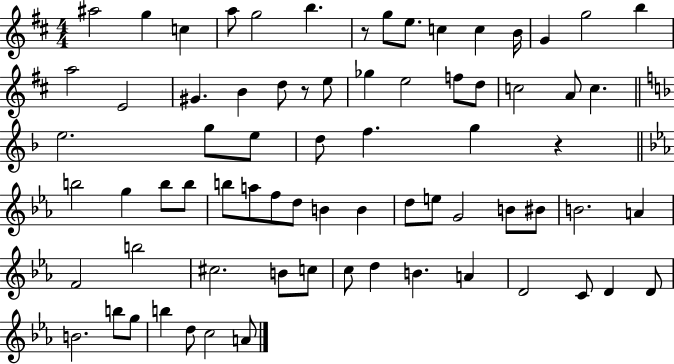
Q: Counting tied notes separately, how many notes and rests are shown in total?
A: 73